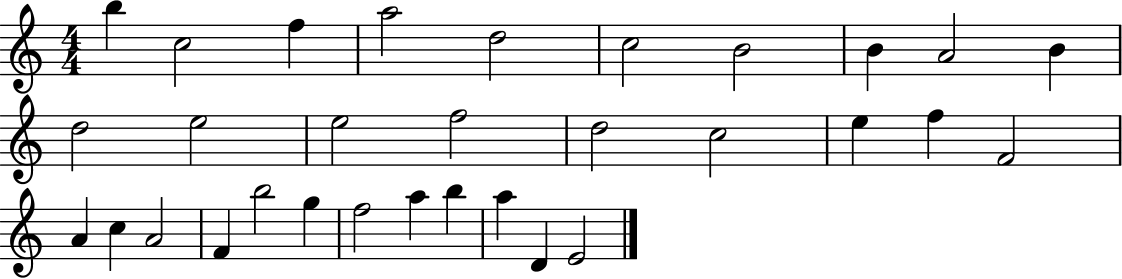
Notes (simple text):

B5/q C5/h F5/q A5/h D5/h C5/h B4/h B4/q A4/h B4/q D5/h E5/h E5/h F5/h D5/h C5/h E5/q F5/q F4/h A4/q C5/q A4/h F4/q B5/h G5/q F5/h A5/q B5/q A5/q D4/q E4/h